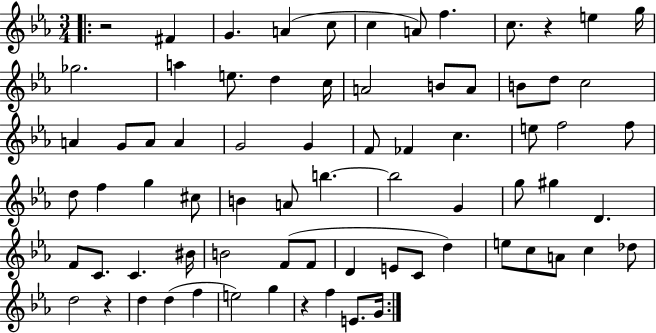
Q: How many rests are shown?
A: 4